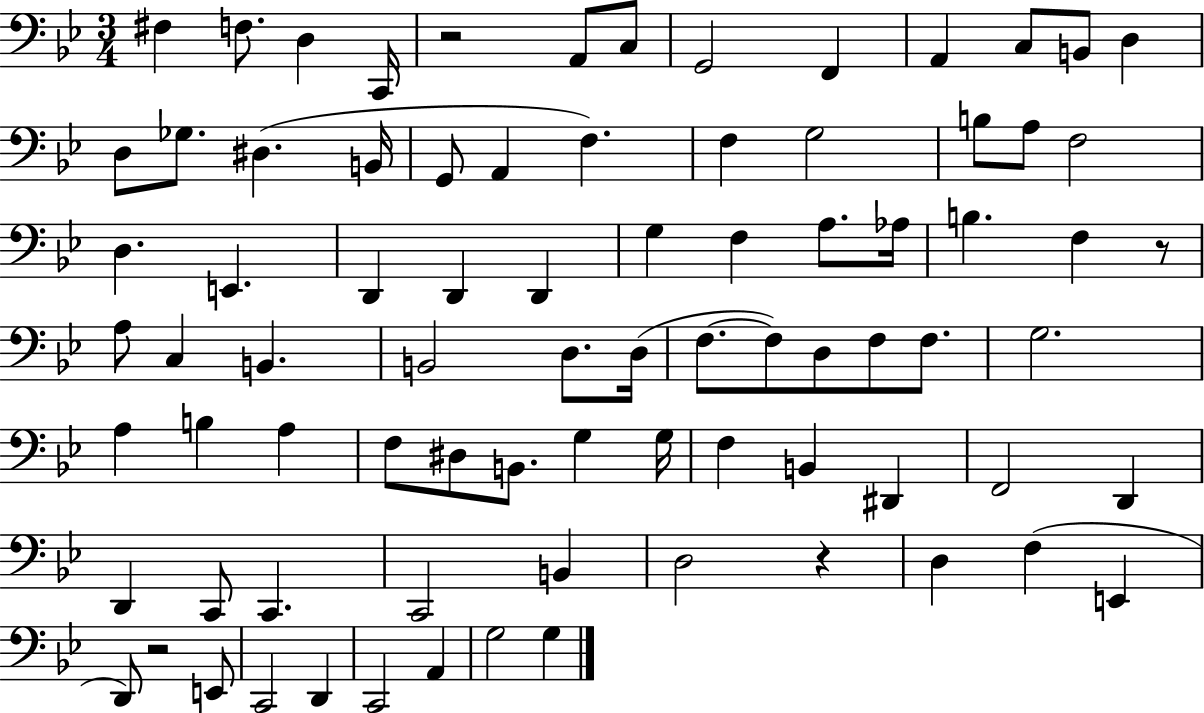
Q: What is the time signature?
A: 3/4